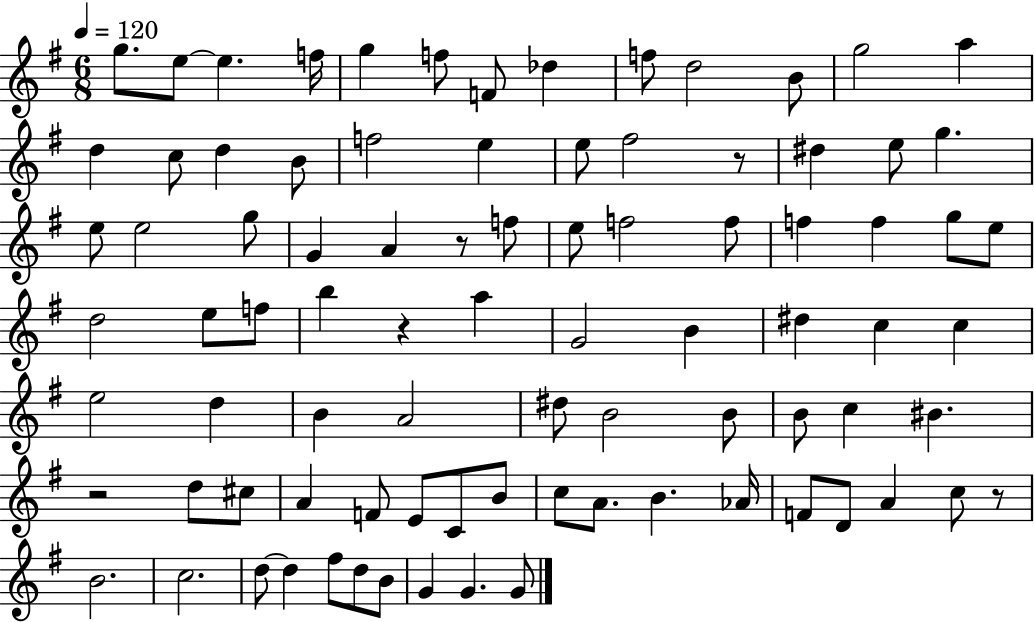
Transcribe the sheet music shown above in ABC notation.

X:1
T:
M:6/8
L:1/8
Q:1/4=120
K:G
g3/2 e- e3 =f/2 | g2 =f =F _d2 | =f d4 B | g4 a2 |
d2 c d2 B | =f4 e2 | e f4 z | ^d2 e g3 |
e e4 g | G2 A2 z =f | e =f4 =f | =f2 =f2 g e |
d4 e =f | b2 z2 a2 | G4 B2 | ^d2 c2 c2 |
e4 d2 | B2 A4 | ^d B4 B | B c2 ^B3 |
z4 d ^c | A2 =F E C B | c A3/2 B3 _A/2 | =F D A2 c z |
B6 | c6 | d- d2 f d B | G2 G3 G |]